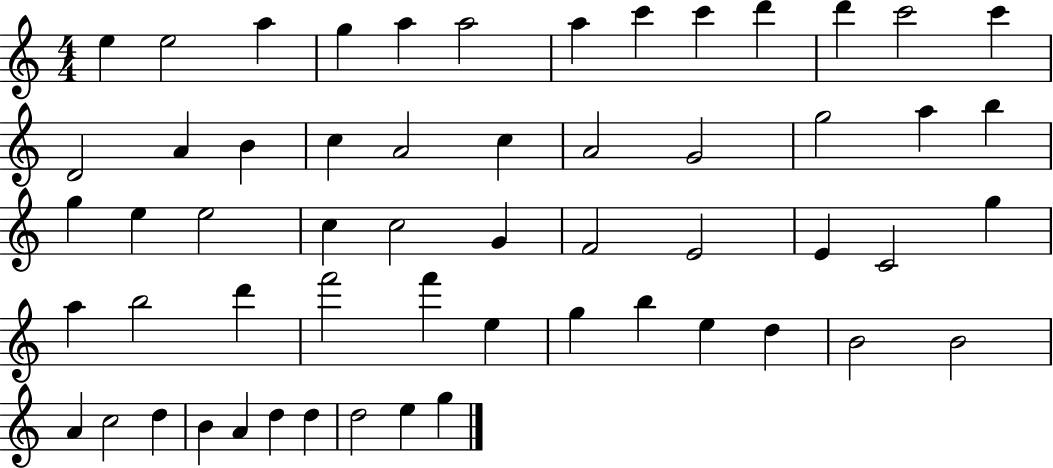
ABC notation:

X:1
T:
M:4/4
L:1/8
K:C
e2 e4 a2 | g2 a2 a4 | a2 c'2 c'2 d'2 | d'2 c'4 c'2 |
D4 A2 B2 | c2 A4 c2 | A4 G4 | g4 a2 b2 |
g2 e2 e4 | c2 c4 G2 | F4 E4 | E2 C4 g2 |
a2 b4 d'2 | f'4 f'2 e2 | g2 b2 e2 d2 | B4 B4 |
A2 c4 d2 | B2 A2 d2 d2 | d4 e2 g2 |]